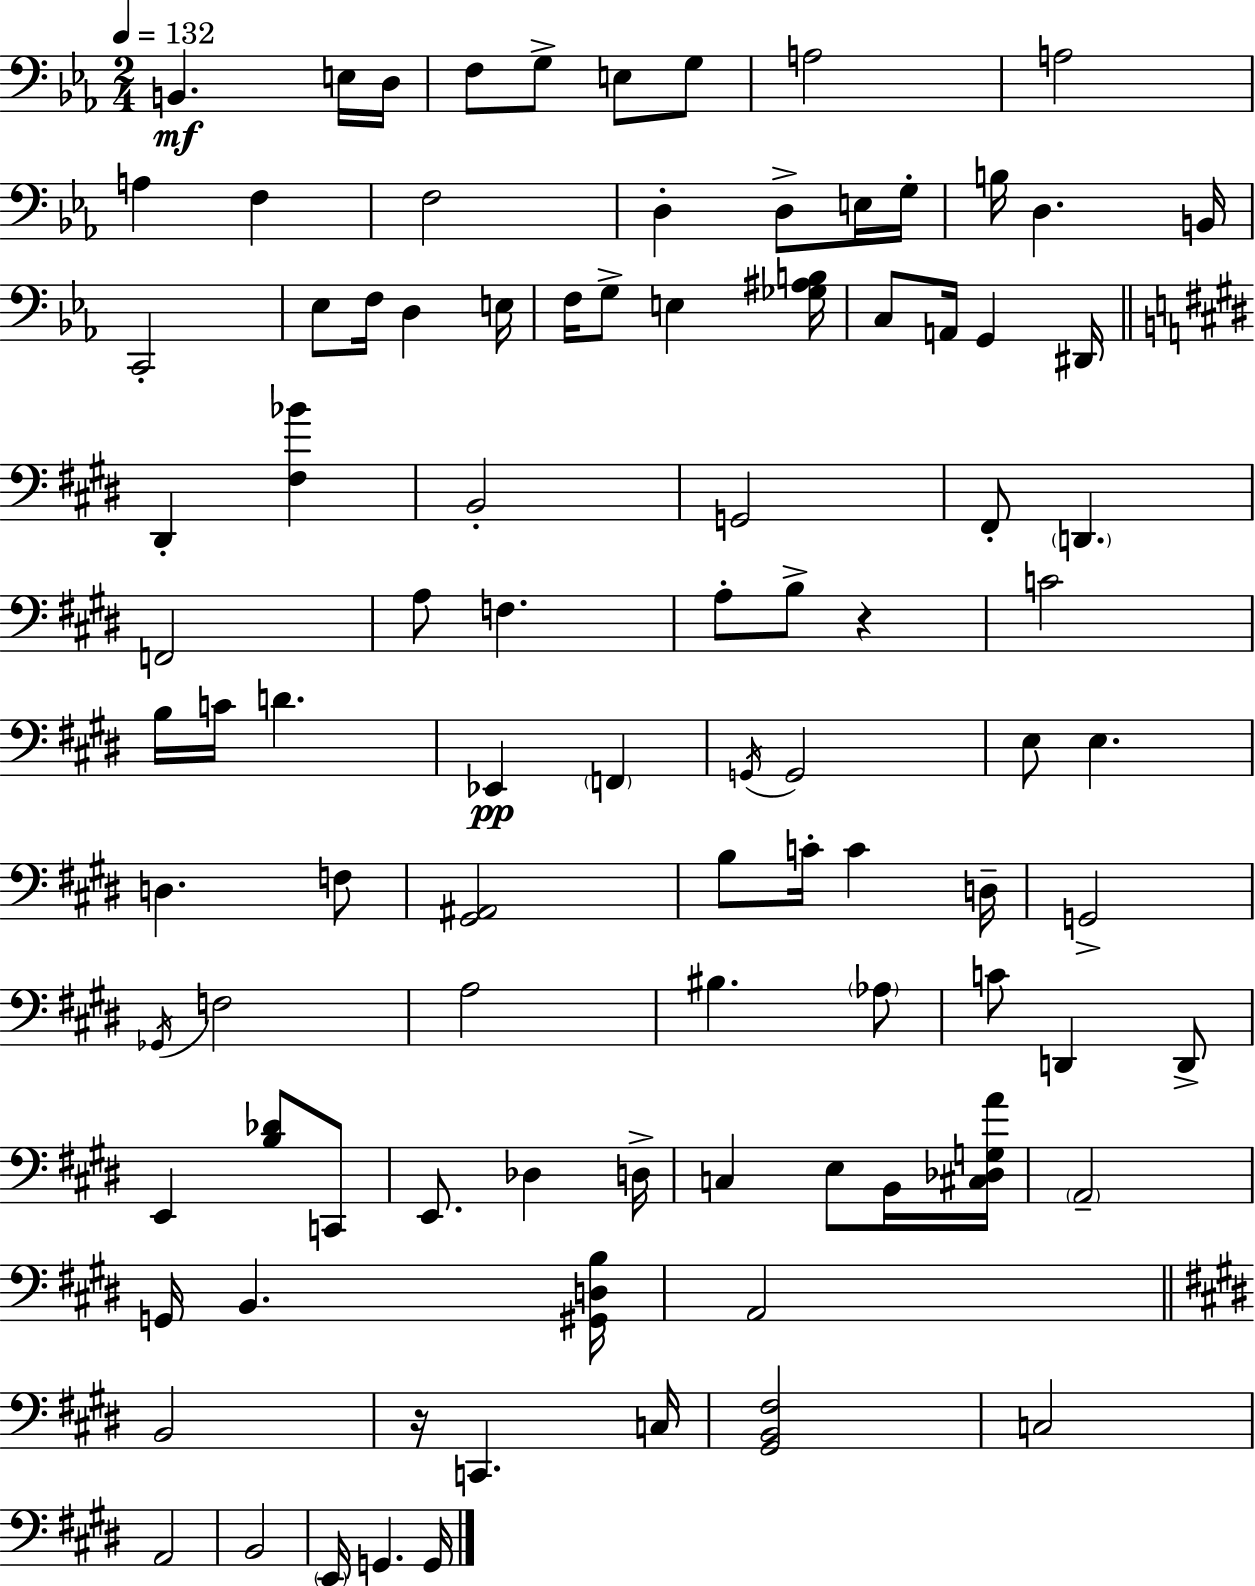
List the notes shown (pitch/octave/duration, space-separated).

B2/q. E3/s D3/s F3/e G3/e E3/e G3/e A3/h A3/h A3/q F3/q F3/h D3/q D3/e E3/s G3/s B3/s D3/q. B2/s C2/h Eb3/e F3/s D3/q E3/s F3/s G3/e E3/q [Gb3,A#3,B3]/s C3/e A2/s G2/q D#2/s D#2/q [F#3,Bb4]/q B2/h G2/h F#2/e D2/q. F2/h A3/e F3/q. A3/e B3/e R/q C4/h B3/s C4/s D4/q. Eb2/q F2/q {G2/s} G2/h E3/e E3/q. D3/q. F3/e [G#2,A#2]/h B3/e C4/s C4/q D3/s G2/h {Gb2/s} F3/h A3/h B#3/q. Ab3/e C4/e D2/q D2/e E2/q [B3,Db4]/e C2/e E2/e. Db3/q D3/s C3/q E3/e B2/s [C#3,Db3,G3,A4]/s A2/h G2/s B2/q. [G#2,D3,B3]/s A2/h B2/h R/s C2/q. C3/s [G#2,B2,F#3]/h C3/h A2/h B2/h E2/s G2/q. G2/s